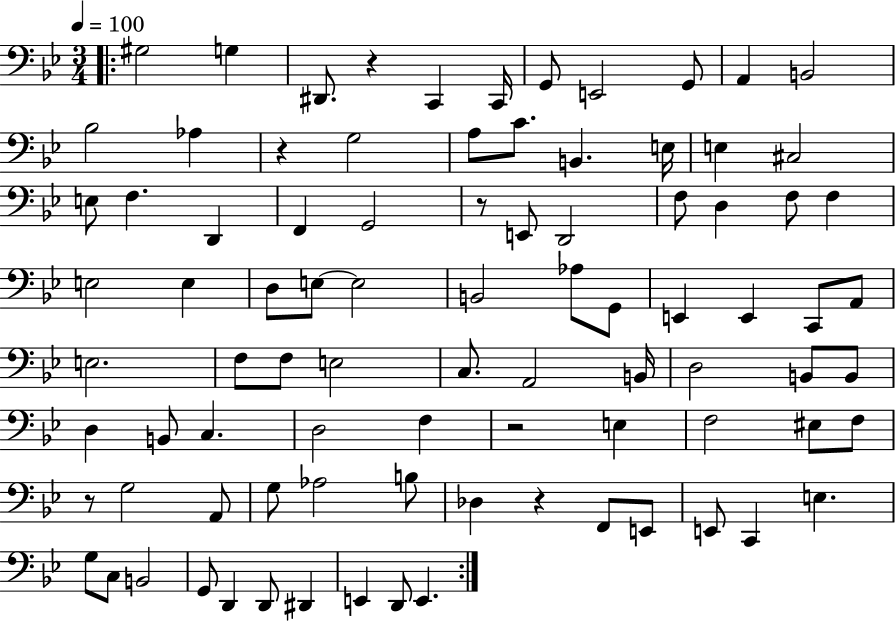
{
  \clef bass
  \numericTimeSignature
  \time 3/4
  \key bes \major
  \tempo 4 = 100
  \repeat volta 2 { \bar ".|:" gis2 g4 | dis,8. r4 c,4 c,16 | g,8 e,2 g,8 | a,4 b,2 | \break bes2 aes4 | r4 g2 | a8 c'8. b,4. e16 | e4 cis2 | \break e8 f4. d,4 | f,4 g,2 | r8 e,8 d,2 | f8 d4 f8 f4 | \break e2 e4 | d8 e8~ e2 | b,2 aes8 g,8 | e,4 e,4 c,8 a,8 | \break e2. | f8 f8 e2 | c8. a,2 b,16 | d2 b,8 b,8 | \break d4 b,8 c4. | d2 f4 | r2 e4 | f2 eis8 f8 | \break r8 g2 a,8 | g8 aes2 b8 | des4 r4 f,8 e,8 | e,8 c,4 e4. | \break g8 c8 b,2 | g,8 d,4 d,8 dis,4 | e,4 d,8 e,4. | }
}